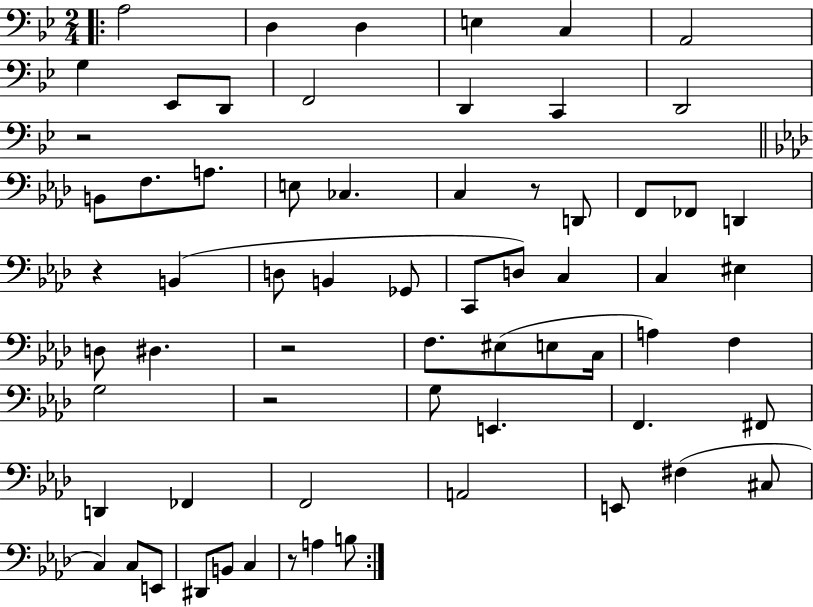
A3/h D3/q D3/q E3/q C3/q A2/h G3/q Eb2/e D2/e F2/h D2/q C2/q D2/h R/h B2/e F3/e. A3/e. E3/e Cb3/q. C3/q R/e D2/e F2/e Fb2/e D2/q R/q B2/q D3/e B2/q Gb2/e C2/e D3/e C3/q C3/q E#3/q D3/e D#3/q. R/h F3/e. E#3/e E3/e C3/s A3/q F3/q G3/h R/h G3/e E2/q. F2/q. F#2/e D2/q Fb2/q F2/h A2/h E2/e F#3/q C#3/e C3/q C3/e E2/e D#2/e B2/e C3/q R/e A3/q B3/e